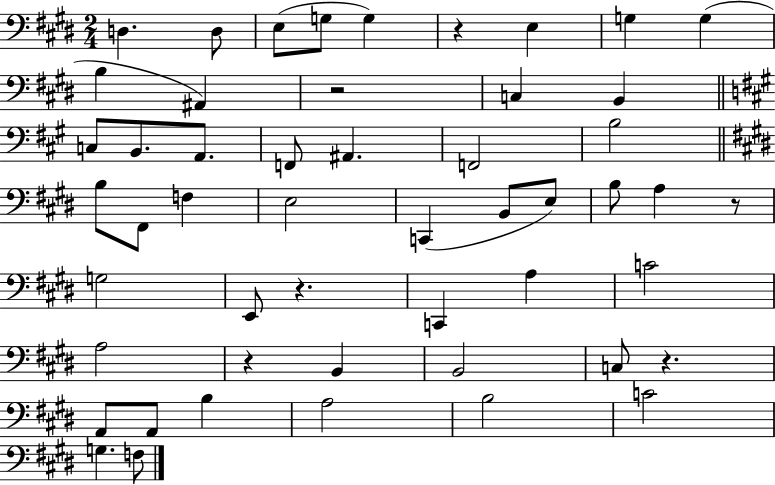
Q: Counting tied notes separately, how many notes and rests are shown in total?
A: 51